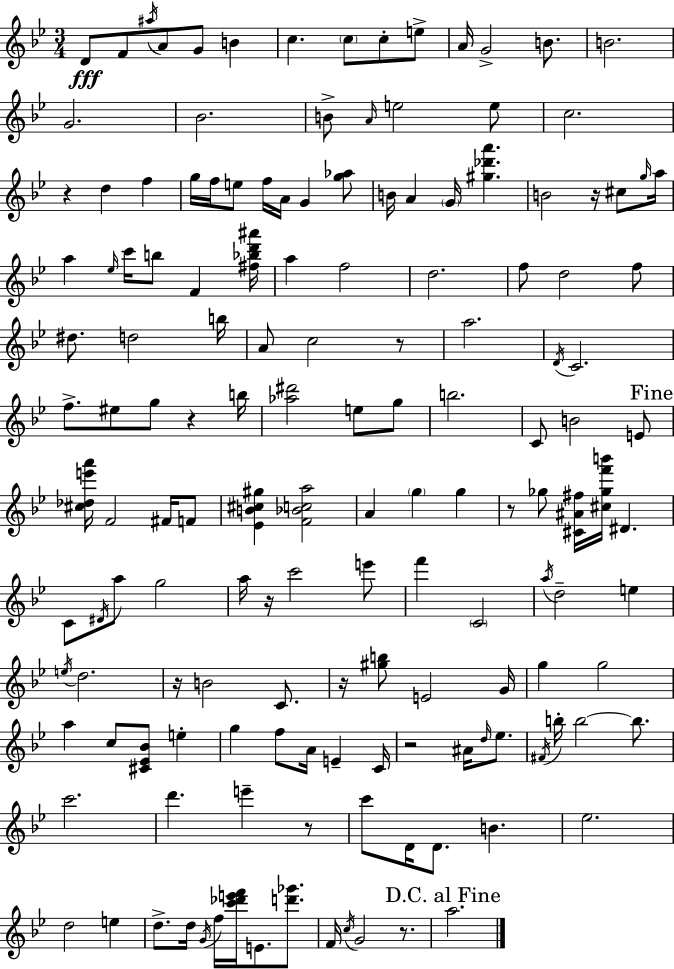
{
  \clef treble
  \numericTimeSignature
  \time 3/4
  \key g \minor
  d'8\fff f'8 \acciaccatura { ais''16 } a'8 g'8 b'4 | c''4. \parenthesize c''8 c''8-. e''8-> | a'16 g'2-> b'8. | b'2. | \break g'2. | bes'2. | b'8-> \grace { a'16 } e''2 e''8 | c''2. | \break r4 d''4 f''4 | g''16 f''16 e''8 f''16 a'16 g'4 <g'' aes''>8 | b'16 a'4 \parenthesize g'16 <gis'' des''' a'''>4. | b'2 r16 cis''8 \grace { g''16 } a''16 | \break a''4 \grace { ees''16 } c'''16 b''8 f'4 <fis'' bes'' d''' ais'''>16 | a''4 f''2 | d''2. | f''8 d''2 f''8 | \break dis''8. d''2 b''16 | a'8 c''2 r8 | a''2. | \acciaccatura { d'16 } c'2. | \break f''8.-> eis''8 g''8 r4 b''16 | <aes'' dis'''>2 e''8 g''8 | b''2. | c'8 b'2 e'8 | \break \once \override Score.RehearsalMark.break-visibility = #begin-of-line-invisible \once \override Score.RehearsalMark.self-alignment-X = #RIGHT \mark "Fine" <cis'' des'' e''' a'''>16 f'2 fis'16 f'8 | <ees' b' cis'' gis''>4 <f' bes' c'' a''>2 | a'4 \parenthesize g''4 g''4 | r8 ges''8 <cis' ais' fis''>16 <cis'' ges'' f''' b'''>16 dis'4. | \break c'8 \acciaccatura { dis'16 } a''8 g''2 | a''16 r16 c'''2 e'''8 | f'''4 \parenthesize c'2 | \acciaccatura { a''16 } d''2-- e''4 | \break \acciaccatura { e''16 } d''2. | r16 b'2 c'8. | r16 <gis'' b''>8 e'2 g'16 | g''4 g''2 | \break a''4 c''8 <cis' ees' bes'>8 e''4-. | g''4 f''8 a'16 e'4-- c'16 | r2 ais'16 \grace { d''16 } ees''8. | \acciaccatura { fis'16 } b''16-. b''2~ b''8. | \break c'''2. | d'''4. e'''4-- r8 | c'''8 d'16 d'8. b'4. | ees''2. | \break d''2 e''4 | d''8.-> d''16 \acciaccatura { g'16 } f''16 <c''' des''' e''' f'''>16 e'8. <d''' ges'''>8. | f'16 \acciaccatura { c''16 } g'2 r8. | a''2. | \break \once \override Score.RehearsalMark.break-visibility = #begin-of-line-invisible \once \override Score.RehearsalMark.self-alignment-X = #RIGHT \mark "D.C. al Fine" \bar "|."
}